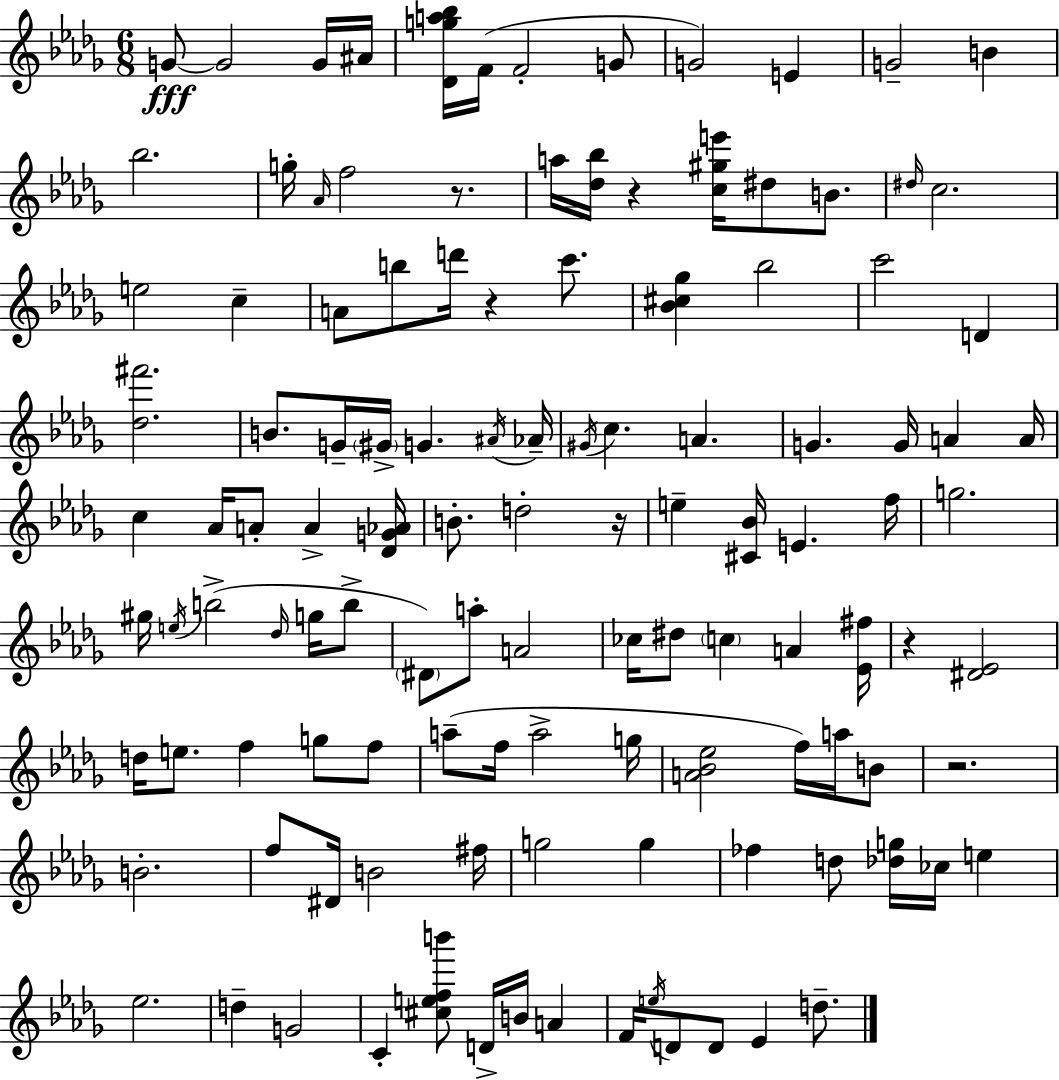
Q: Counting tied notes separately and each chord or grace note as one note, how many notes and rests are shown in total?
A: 119